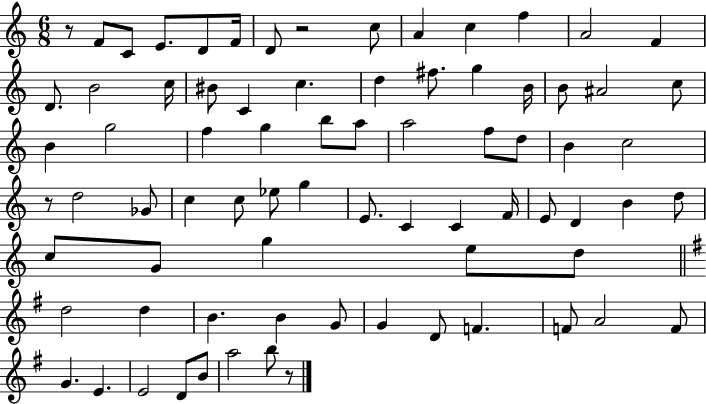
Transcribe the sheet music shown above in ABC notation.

X:1
T:
M:6/8
L:1/8
K:C
z F C E3/2 D F/2 | D z4 c | A2 c2 f2 | A4 F2 |
D3/2 B4 c/2 | ^B C2 c3 | d2 ^f3/2 g2 B/2 | B ^A4 c |
B2 g4 | f2 g2 b a | a4 f d | B2 c4 |
z d4 _G | c2 c _e g2 | E3/2 C2 C2 F/2 | E D2 B2 d |
c G g2 e d ||
K:Em
d4 d2 | B3 B2 G | G2 D =F3 | =F A4 =F |
G3 E3 | E4 D B | a4 b z |]